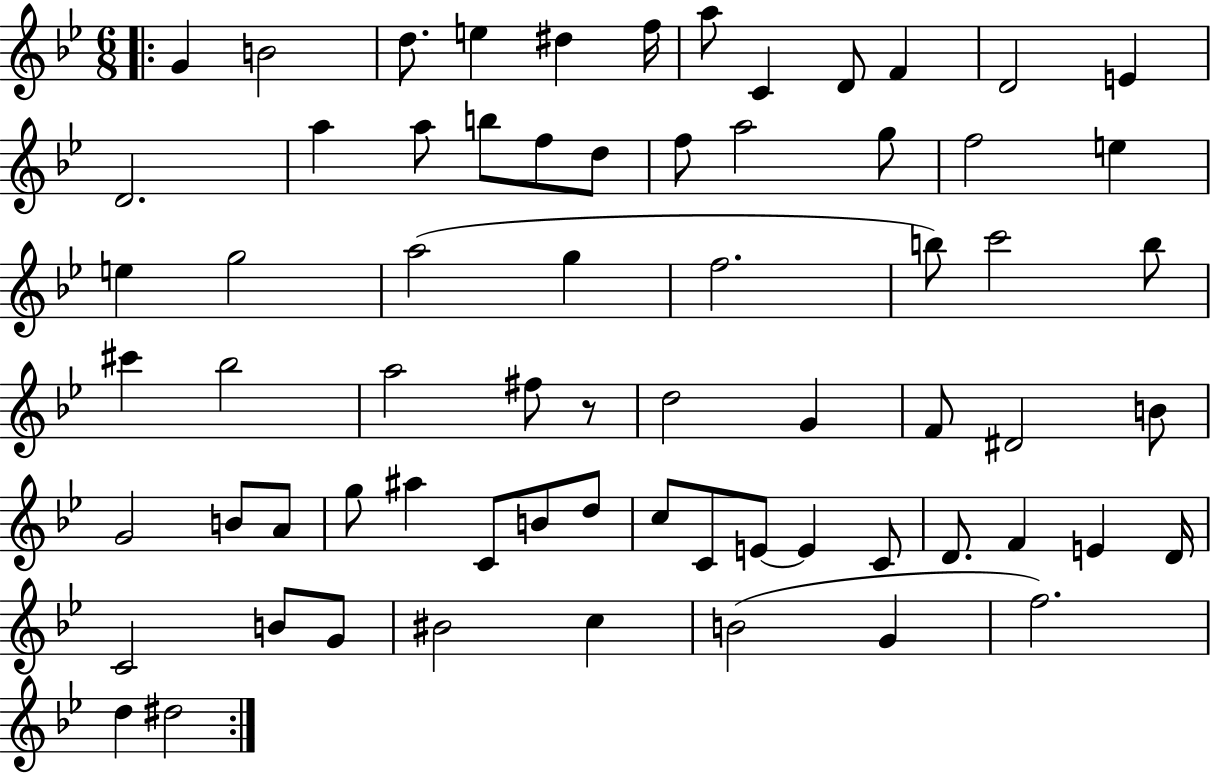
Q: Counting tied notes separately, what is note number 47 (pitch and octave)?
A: B4